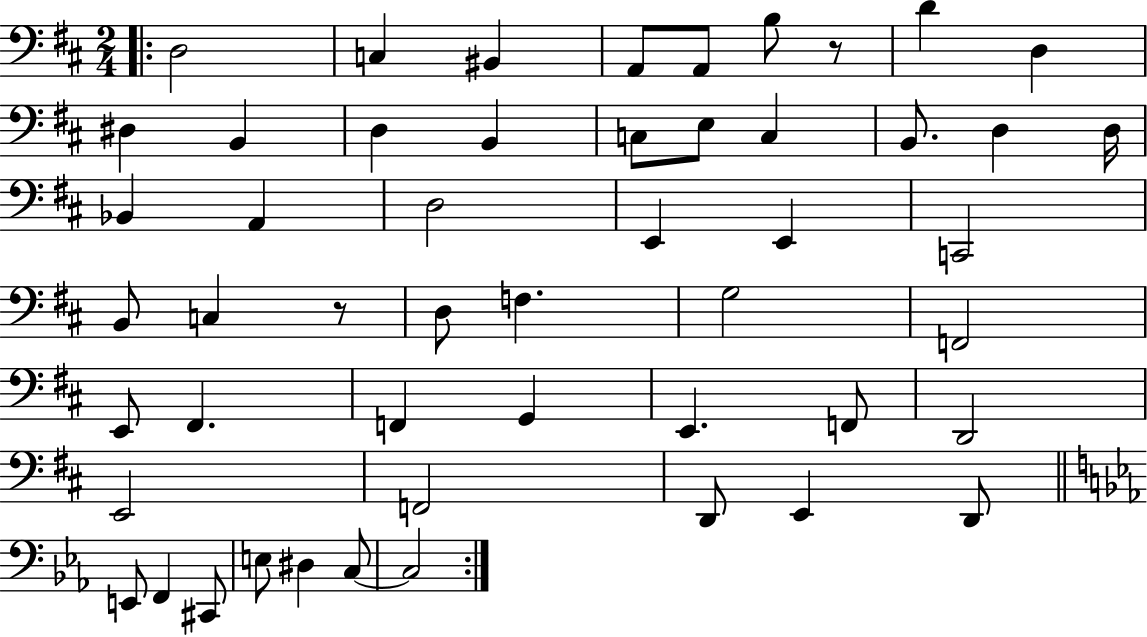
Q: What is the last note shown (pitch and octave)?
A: C3